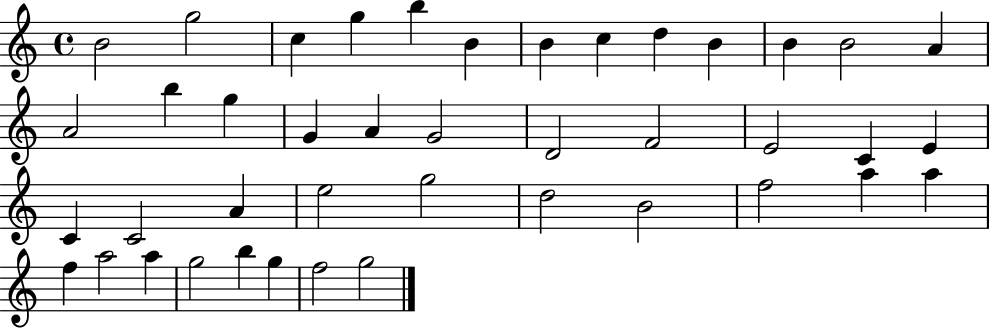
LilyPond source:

{
  \clef treble
  \time 4/4
  \defaultTimeSignature
  \key c \major
  b'2 g''2 | c''4 g''4 b''4 b'4 | b'4 c''4 d''4 b'4 | b'4 b'2 a'4 | \break a'2 b''4 g''4 | g'4 a'4 g'2 | d'2 f'2 | e'2 c'4 e'4 | \break c'4 c'2 a'4 | e''2 g''2 | d''2 b'2 | f''2 a''4 a''4 | \break f''4 a''2 a''4 | g''2 b''4 g''4 | f''2 g''2 | \bar "|."
}